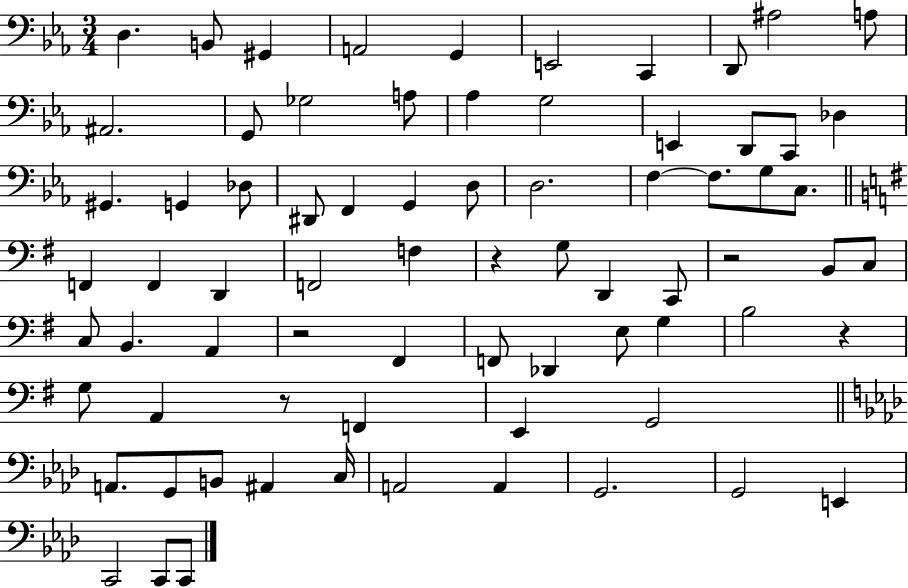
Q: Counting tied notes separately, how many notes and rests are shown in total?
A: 74